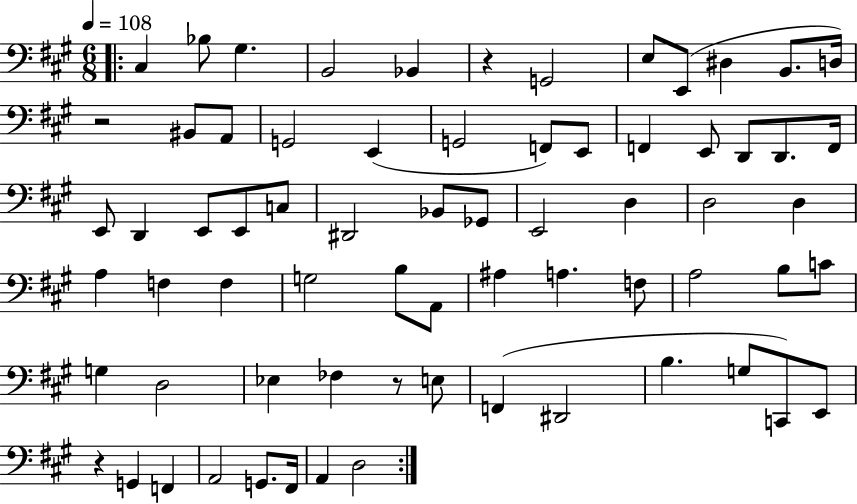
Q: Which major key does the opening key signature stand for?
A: A major